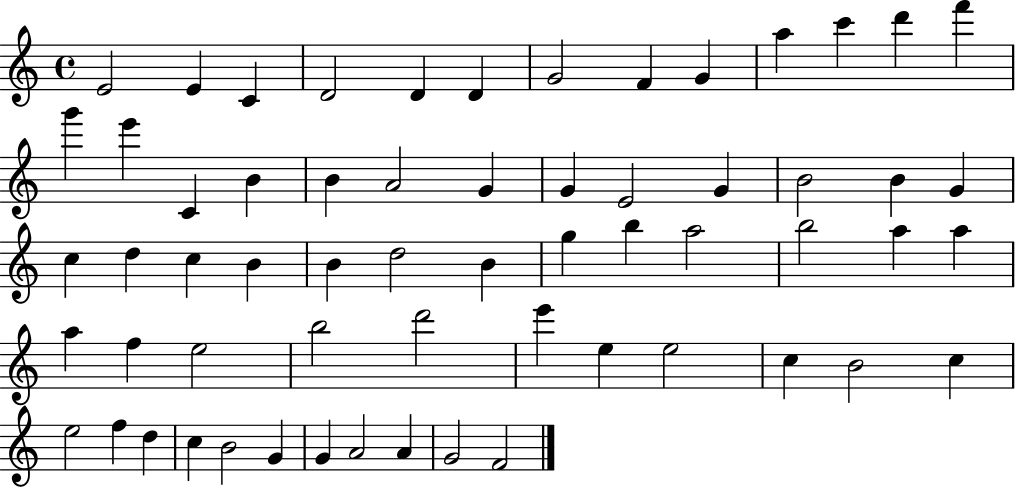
X:1
T:
M:C
L:1/8
K:C
E4 E2 C2 | D4 D2 D2 | G4 F2 G2 | a2 c'2 d'2 f'2 |
g'2 e'2 C2 B2 | B2 A4 G2 | G2 E4 G2 | B4 B2 G2 |
c2 d2 c2 B2 | B2 d4 B2 | g2 b2 a4 | b4 a2 a2 |
a2 f2 e4 | b4 d'4 | e'2 e2 e4 | c2 B4 c2 |
e4 f2 d2 | c2 B4 G2 | G2 A4 A2 | G4 F4 |]